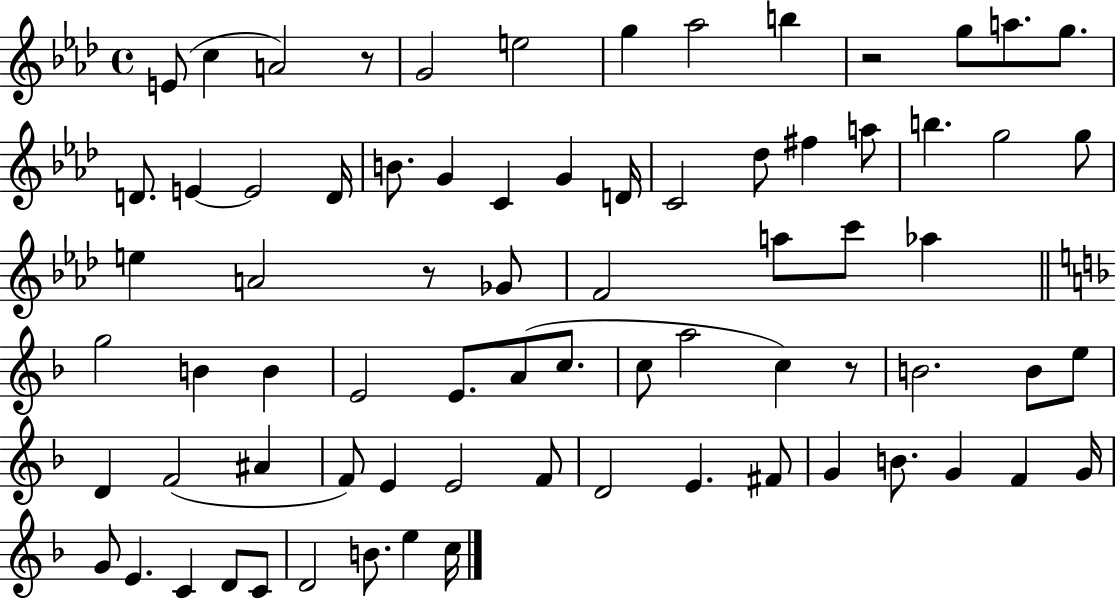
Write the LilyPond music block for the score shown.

{
  \clef treble
  \time 4/4
  \defaultTimeSignature
  \key aes \major
  e'8( c''4 a'2) r8 | g'2 e''2 | g''4 aes''2 b''4 | r2 g''8 a''8. g''8. | \break d'8. e'4~ e'2 d'16 | b'8. g'4 c'4 g'4 d'16 | c'2 des''8 fis''4 a''8 | b''4. g''2 g''8 | \break e''4 a'2 r8 ges'8 | f'2 a''8 c'''8 aes''4 | \bar "||" \break \key f \major g''2 b'4 b'4 | e'2 e'8. a'8( c''8. | c''8 a''2 c''4) r8 | b'2. b'8 e''8 | \break d'4 f'2( ais'4 | f'8) e'4 e'2 f'8 | d'2 e'4. fis'8 | g'4 b'8. g'4 f'4 g'16 | \break g'8 e'4. c'4 d'8 c'8 | d'2 b'8. e''4 c''16 | \bar "|."
}